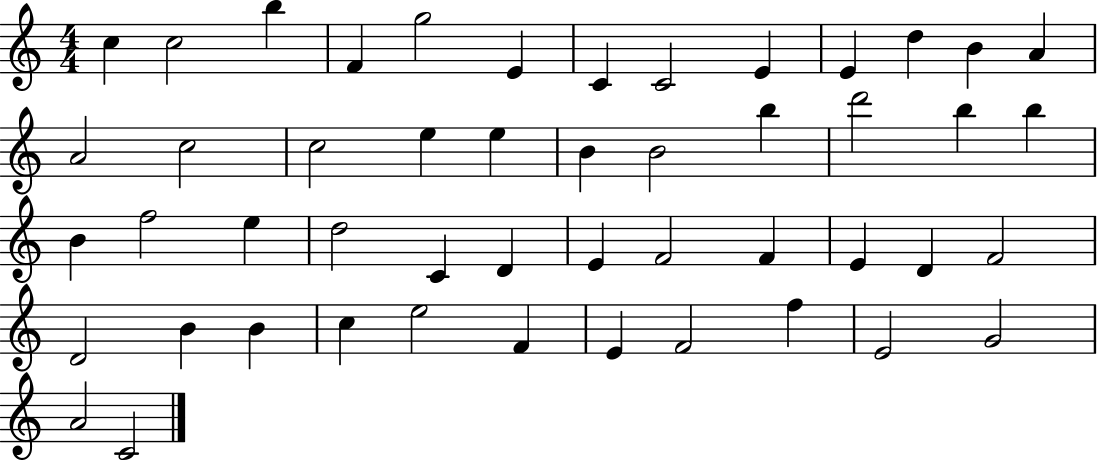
{
  \clef treble
  \numericTimeSignature
  \time 4/4
  \key c \major
  c''4 c''2 b''4 | f'4 g''2 e'4 | c'4 c'2 e'4 | e'4 d''4 b'4 a'4 | \break a'2 c''2 | c''2 e''4 e''4 | b'4 b'2 b''4 | d'''2 b''4 b''4 | \break b'4 f''2 e''4 | d''2 c'4 d'4 | e'4 f'2 f'4 | e'4 d'4 f'2 | \break d'2 b'4 b'4 | c''4 e''2 f'4 | e'4 f'2 f''4 | e'2 g'2 | \break a'2 c'2 | \bar "|."
}